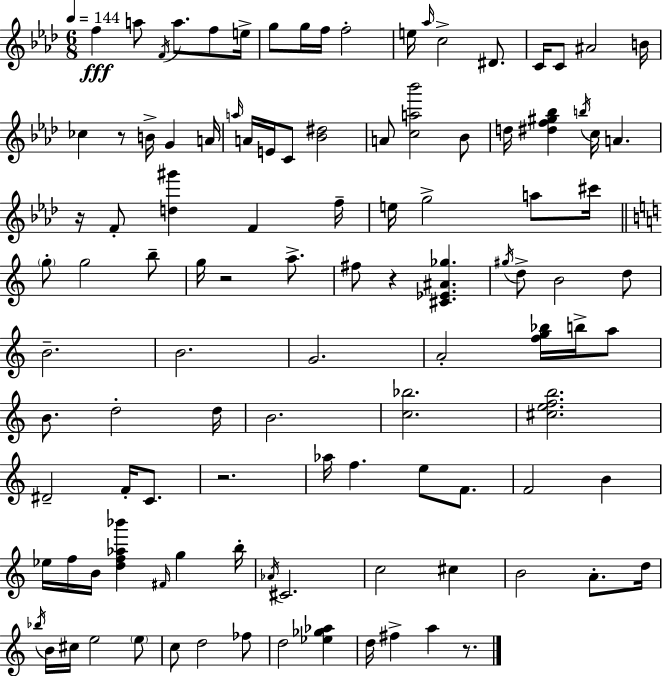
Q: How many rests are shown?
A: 6